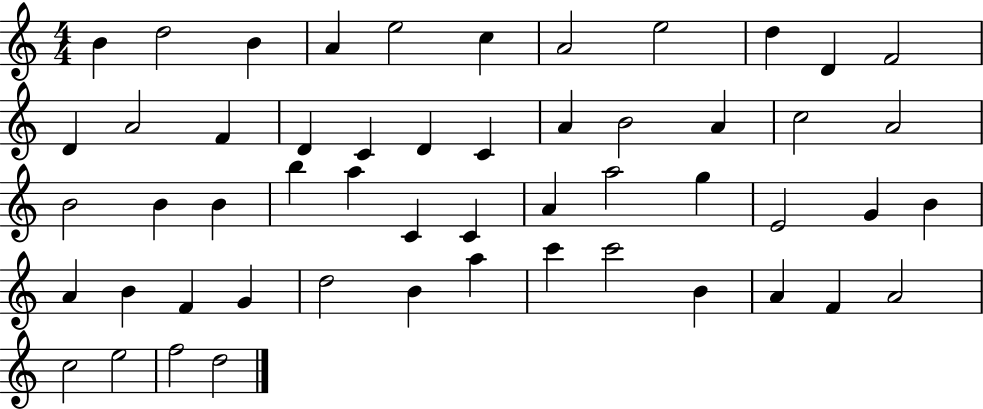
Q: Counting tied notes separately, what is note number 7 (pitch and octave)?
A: A4